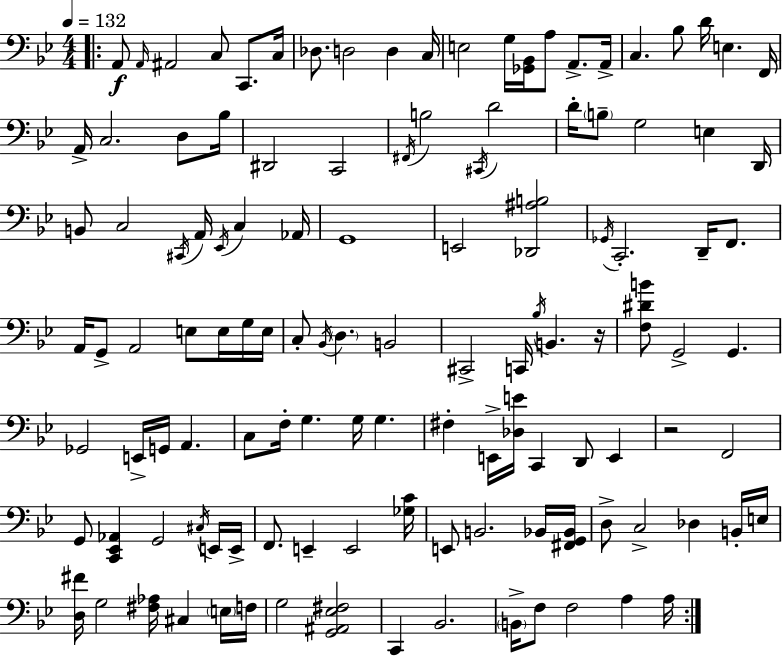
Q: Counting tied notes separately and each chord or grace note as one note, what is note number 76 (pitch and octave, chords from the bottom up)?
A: G3